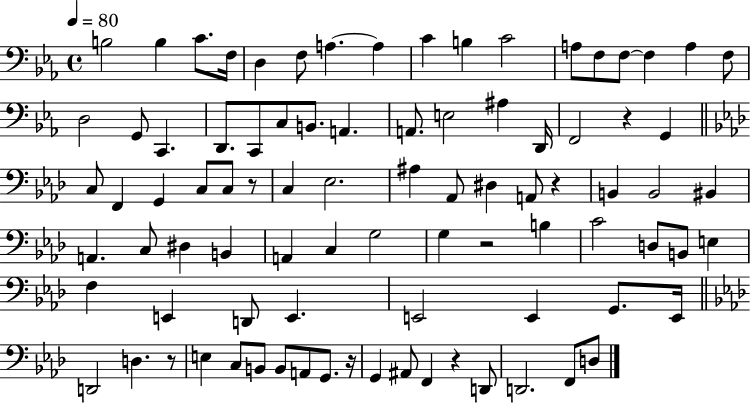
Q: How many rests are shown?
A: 7